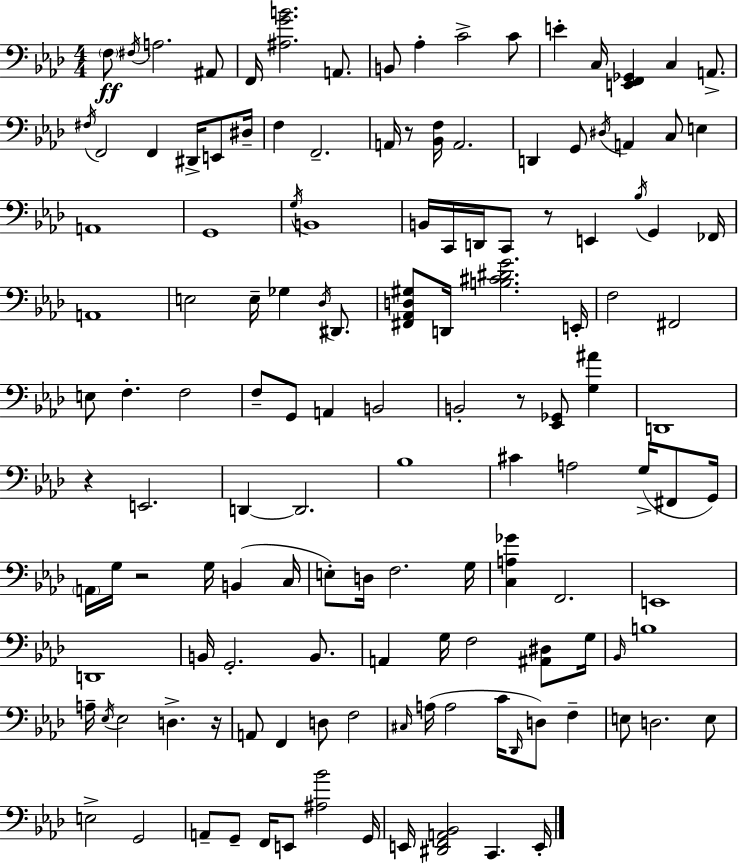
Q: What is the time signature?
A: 4/4